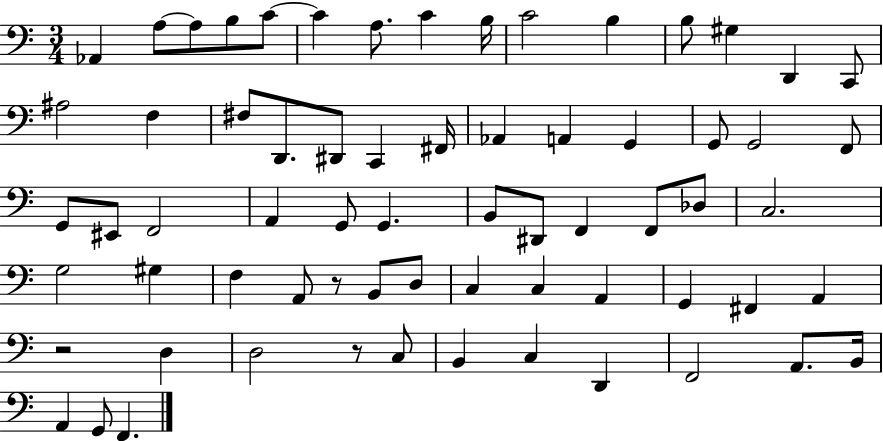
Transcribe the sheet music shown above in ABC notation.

X:1
T:
M:3/4
L:1/8
K:C clef=bass
_A,,2 =A,- =A, B, C- | C2 A,3/2 C2 B,/2 | C4 B,2 | B, ^G,2 D,,2 C,, |
^A,4 F,2 | ^F, D,,3/2 ^D,, C,,2 ^F,,/2 | _A,,2 =A,,2 G,,2 | G,, G,,4 F,, |
G,, ^E,, F,,4 | A,,2 G,, G,,3 | B,, ^D,, F,,2 F,, _D, | C,6 |
G,4 ^G,2 | F,2 A,, z B,, D, | C,2 C,2 A,,2 | G,,2 ^F,,2 A,,2 |
z4 D,2 | D,4 z C, | B,,2 C,2 D,,2 | F,,4 A,,3/2 B,,/2 |
A,,2 G,, F,,3 |]